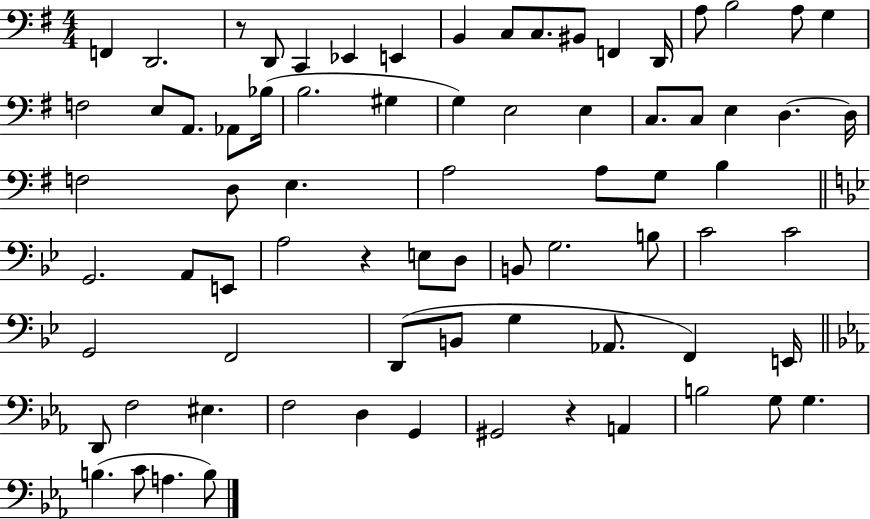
{
  \clef bass
  \numericTimeSignature
  \time 4/4
  \key g \major
  f,4 d,2. | r8 d,8 c,4 ees,4 e,4 | b,4 c8 c8. bis,8 f,4 d,16 | a8 b2 a8 g4 | \break f2 e8 a,8. aes,8 bes16( | b2. gis4 | g4) e2 e4 | c8. c8 e4 d4.~ d16 | \break f2 d8 e4. | a2 a8 g8 b4 | \bar "||" \break \key bes \major g,2. a,8 e,8 | a2 r4 e8 d8 | b,8 g2. b8 | c'2 c'2 | \break g,2 f,2 | d,8( b,8 g4 aes,8. f,4) e,16 | \bar "||" \break \key ees \major d,8 f2 eis4. | f2 d4 g,4 | gis,2 r4 a,4 | b2 g8 g4. | \break b4.( c'8 a4. b8) | \bar "|."
}